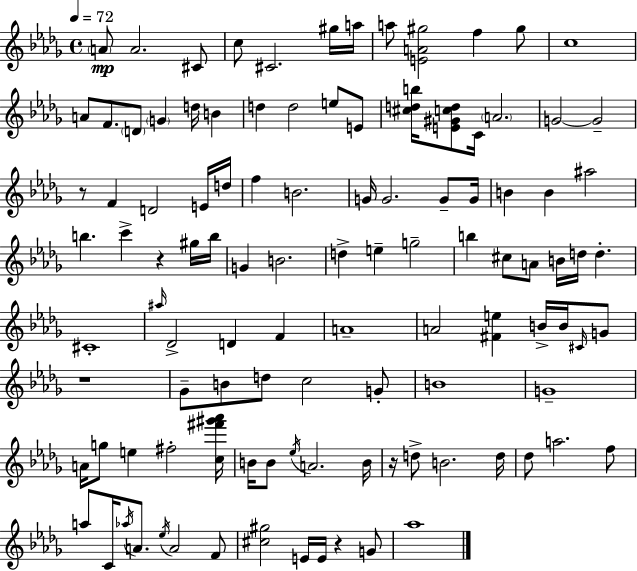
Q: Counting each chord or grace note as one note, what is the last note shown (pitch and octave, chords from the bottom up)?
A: Ab5